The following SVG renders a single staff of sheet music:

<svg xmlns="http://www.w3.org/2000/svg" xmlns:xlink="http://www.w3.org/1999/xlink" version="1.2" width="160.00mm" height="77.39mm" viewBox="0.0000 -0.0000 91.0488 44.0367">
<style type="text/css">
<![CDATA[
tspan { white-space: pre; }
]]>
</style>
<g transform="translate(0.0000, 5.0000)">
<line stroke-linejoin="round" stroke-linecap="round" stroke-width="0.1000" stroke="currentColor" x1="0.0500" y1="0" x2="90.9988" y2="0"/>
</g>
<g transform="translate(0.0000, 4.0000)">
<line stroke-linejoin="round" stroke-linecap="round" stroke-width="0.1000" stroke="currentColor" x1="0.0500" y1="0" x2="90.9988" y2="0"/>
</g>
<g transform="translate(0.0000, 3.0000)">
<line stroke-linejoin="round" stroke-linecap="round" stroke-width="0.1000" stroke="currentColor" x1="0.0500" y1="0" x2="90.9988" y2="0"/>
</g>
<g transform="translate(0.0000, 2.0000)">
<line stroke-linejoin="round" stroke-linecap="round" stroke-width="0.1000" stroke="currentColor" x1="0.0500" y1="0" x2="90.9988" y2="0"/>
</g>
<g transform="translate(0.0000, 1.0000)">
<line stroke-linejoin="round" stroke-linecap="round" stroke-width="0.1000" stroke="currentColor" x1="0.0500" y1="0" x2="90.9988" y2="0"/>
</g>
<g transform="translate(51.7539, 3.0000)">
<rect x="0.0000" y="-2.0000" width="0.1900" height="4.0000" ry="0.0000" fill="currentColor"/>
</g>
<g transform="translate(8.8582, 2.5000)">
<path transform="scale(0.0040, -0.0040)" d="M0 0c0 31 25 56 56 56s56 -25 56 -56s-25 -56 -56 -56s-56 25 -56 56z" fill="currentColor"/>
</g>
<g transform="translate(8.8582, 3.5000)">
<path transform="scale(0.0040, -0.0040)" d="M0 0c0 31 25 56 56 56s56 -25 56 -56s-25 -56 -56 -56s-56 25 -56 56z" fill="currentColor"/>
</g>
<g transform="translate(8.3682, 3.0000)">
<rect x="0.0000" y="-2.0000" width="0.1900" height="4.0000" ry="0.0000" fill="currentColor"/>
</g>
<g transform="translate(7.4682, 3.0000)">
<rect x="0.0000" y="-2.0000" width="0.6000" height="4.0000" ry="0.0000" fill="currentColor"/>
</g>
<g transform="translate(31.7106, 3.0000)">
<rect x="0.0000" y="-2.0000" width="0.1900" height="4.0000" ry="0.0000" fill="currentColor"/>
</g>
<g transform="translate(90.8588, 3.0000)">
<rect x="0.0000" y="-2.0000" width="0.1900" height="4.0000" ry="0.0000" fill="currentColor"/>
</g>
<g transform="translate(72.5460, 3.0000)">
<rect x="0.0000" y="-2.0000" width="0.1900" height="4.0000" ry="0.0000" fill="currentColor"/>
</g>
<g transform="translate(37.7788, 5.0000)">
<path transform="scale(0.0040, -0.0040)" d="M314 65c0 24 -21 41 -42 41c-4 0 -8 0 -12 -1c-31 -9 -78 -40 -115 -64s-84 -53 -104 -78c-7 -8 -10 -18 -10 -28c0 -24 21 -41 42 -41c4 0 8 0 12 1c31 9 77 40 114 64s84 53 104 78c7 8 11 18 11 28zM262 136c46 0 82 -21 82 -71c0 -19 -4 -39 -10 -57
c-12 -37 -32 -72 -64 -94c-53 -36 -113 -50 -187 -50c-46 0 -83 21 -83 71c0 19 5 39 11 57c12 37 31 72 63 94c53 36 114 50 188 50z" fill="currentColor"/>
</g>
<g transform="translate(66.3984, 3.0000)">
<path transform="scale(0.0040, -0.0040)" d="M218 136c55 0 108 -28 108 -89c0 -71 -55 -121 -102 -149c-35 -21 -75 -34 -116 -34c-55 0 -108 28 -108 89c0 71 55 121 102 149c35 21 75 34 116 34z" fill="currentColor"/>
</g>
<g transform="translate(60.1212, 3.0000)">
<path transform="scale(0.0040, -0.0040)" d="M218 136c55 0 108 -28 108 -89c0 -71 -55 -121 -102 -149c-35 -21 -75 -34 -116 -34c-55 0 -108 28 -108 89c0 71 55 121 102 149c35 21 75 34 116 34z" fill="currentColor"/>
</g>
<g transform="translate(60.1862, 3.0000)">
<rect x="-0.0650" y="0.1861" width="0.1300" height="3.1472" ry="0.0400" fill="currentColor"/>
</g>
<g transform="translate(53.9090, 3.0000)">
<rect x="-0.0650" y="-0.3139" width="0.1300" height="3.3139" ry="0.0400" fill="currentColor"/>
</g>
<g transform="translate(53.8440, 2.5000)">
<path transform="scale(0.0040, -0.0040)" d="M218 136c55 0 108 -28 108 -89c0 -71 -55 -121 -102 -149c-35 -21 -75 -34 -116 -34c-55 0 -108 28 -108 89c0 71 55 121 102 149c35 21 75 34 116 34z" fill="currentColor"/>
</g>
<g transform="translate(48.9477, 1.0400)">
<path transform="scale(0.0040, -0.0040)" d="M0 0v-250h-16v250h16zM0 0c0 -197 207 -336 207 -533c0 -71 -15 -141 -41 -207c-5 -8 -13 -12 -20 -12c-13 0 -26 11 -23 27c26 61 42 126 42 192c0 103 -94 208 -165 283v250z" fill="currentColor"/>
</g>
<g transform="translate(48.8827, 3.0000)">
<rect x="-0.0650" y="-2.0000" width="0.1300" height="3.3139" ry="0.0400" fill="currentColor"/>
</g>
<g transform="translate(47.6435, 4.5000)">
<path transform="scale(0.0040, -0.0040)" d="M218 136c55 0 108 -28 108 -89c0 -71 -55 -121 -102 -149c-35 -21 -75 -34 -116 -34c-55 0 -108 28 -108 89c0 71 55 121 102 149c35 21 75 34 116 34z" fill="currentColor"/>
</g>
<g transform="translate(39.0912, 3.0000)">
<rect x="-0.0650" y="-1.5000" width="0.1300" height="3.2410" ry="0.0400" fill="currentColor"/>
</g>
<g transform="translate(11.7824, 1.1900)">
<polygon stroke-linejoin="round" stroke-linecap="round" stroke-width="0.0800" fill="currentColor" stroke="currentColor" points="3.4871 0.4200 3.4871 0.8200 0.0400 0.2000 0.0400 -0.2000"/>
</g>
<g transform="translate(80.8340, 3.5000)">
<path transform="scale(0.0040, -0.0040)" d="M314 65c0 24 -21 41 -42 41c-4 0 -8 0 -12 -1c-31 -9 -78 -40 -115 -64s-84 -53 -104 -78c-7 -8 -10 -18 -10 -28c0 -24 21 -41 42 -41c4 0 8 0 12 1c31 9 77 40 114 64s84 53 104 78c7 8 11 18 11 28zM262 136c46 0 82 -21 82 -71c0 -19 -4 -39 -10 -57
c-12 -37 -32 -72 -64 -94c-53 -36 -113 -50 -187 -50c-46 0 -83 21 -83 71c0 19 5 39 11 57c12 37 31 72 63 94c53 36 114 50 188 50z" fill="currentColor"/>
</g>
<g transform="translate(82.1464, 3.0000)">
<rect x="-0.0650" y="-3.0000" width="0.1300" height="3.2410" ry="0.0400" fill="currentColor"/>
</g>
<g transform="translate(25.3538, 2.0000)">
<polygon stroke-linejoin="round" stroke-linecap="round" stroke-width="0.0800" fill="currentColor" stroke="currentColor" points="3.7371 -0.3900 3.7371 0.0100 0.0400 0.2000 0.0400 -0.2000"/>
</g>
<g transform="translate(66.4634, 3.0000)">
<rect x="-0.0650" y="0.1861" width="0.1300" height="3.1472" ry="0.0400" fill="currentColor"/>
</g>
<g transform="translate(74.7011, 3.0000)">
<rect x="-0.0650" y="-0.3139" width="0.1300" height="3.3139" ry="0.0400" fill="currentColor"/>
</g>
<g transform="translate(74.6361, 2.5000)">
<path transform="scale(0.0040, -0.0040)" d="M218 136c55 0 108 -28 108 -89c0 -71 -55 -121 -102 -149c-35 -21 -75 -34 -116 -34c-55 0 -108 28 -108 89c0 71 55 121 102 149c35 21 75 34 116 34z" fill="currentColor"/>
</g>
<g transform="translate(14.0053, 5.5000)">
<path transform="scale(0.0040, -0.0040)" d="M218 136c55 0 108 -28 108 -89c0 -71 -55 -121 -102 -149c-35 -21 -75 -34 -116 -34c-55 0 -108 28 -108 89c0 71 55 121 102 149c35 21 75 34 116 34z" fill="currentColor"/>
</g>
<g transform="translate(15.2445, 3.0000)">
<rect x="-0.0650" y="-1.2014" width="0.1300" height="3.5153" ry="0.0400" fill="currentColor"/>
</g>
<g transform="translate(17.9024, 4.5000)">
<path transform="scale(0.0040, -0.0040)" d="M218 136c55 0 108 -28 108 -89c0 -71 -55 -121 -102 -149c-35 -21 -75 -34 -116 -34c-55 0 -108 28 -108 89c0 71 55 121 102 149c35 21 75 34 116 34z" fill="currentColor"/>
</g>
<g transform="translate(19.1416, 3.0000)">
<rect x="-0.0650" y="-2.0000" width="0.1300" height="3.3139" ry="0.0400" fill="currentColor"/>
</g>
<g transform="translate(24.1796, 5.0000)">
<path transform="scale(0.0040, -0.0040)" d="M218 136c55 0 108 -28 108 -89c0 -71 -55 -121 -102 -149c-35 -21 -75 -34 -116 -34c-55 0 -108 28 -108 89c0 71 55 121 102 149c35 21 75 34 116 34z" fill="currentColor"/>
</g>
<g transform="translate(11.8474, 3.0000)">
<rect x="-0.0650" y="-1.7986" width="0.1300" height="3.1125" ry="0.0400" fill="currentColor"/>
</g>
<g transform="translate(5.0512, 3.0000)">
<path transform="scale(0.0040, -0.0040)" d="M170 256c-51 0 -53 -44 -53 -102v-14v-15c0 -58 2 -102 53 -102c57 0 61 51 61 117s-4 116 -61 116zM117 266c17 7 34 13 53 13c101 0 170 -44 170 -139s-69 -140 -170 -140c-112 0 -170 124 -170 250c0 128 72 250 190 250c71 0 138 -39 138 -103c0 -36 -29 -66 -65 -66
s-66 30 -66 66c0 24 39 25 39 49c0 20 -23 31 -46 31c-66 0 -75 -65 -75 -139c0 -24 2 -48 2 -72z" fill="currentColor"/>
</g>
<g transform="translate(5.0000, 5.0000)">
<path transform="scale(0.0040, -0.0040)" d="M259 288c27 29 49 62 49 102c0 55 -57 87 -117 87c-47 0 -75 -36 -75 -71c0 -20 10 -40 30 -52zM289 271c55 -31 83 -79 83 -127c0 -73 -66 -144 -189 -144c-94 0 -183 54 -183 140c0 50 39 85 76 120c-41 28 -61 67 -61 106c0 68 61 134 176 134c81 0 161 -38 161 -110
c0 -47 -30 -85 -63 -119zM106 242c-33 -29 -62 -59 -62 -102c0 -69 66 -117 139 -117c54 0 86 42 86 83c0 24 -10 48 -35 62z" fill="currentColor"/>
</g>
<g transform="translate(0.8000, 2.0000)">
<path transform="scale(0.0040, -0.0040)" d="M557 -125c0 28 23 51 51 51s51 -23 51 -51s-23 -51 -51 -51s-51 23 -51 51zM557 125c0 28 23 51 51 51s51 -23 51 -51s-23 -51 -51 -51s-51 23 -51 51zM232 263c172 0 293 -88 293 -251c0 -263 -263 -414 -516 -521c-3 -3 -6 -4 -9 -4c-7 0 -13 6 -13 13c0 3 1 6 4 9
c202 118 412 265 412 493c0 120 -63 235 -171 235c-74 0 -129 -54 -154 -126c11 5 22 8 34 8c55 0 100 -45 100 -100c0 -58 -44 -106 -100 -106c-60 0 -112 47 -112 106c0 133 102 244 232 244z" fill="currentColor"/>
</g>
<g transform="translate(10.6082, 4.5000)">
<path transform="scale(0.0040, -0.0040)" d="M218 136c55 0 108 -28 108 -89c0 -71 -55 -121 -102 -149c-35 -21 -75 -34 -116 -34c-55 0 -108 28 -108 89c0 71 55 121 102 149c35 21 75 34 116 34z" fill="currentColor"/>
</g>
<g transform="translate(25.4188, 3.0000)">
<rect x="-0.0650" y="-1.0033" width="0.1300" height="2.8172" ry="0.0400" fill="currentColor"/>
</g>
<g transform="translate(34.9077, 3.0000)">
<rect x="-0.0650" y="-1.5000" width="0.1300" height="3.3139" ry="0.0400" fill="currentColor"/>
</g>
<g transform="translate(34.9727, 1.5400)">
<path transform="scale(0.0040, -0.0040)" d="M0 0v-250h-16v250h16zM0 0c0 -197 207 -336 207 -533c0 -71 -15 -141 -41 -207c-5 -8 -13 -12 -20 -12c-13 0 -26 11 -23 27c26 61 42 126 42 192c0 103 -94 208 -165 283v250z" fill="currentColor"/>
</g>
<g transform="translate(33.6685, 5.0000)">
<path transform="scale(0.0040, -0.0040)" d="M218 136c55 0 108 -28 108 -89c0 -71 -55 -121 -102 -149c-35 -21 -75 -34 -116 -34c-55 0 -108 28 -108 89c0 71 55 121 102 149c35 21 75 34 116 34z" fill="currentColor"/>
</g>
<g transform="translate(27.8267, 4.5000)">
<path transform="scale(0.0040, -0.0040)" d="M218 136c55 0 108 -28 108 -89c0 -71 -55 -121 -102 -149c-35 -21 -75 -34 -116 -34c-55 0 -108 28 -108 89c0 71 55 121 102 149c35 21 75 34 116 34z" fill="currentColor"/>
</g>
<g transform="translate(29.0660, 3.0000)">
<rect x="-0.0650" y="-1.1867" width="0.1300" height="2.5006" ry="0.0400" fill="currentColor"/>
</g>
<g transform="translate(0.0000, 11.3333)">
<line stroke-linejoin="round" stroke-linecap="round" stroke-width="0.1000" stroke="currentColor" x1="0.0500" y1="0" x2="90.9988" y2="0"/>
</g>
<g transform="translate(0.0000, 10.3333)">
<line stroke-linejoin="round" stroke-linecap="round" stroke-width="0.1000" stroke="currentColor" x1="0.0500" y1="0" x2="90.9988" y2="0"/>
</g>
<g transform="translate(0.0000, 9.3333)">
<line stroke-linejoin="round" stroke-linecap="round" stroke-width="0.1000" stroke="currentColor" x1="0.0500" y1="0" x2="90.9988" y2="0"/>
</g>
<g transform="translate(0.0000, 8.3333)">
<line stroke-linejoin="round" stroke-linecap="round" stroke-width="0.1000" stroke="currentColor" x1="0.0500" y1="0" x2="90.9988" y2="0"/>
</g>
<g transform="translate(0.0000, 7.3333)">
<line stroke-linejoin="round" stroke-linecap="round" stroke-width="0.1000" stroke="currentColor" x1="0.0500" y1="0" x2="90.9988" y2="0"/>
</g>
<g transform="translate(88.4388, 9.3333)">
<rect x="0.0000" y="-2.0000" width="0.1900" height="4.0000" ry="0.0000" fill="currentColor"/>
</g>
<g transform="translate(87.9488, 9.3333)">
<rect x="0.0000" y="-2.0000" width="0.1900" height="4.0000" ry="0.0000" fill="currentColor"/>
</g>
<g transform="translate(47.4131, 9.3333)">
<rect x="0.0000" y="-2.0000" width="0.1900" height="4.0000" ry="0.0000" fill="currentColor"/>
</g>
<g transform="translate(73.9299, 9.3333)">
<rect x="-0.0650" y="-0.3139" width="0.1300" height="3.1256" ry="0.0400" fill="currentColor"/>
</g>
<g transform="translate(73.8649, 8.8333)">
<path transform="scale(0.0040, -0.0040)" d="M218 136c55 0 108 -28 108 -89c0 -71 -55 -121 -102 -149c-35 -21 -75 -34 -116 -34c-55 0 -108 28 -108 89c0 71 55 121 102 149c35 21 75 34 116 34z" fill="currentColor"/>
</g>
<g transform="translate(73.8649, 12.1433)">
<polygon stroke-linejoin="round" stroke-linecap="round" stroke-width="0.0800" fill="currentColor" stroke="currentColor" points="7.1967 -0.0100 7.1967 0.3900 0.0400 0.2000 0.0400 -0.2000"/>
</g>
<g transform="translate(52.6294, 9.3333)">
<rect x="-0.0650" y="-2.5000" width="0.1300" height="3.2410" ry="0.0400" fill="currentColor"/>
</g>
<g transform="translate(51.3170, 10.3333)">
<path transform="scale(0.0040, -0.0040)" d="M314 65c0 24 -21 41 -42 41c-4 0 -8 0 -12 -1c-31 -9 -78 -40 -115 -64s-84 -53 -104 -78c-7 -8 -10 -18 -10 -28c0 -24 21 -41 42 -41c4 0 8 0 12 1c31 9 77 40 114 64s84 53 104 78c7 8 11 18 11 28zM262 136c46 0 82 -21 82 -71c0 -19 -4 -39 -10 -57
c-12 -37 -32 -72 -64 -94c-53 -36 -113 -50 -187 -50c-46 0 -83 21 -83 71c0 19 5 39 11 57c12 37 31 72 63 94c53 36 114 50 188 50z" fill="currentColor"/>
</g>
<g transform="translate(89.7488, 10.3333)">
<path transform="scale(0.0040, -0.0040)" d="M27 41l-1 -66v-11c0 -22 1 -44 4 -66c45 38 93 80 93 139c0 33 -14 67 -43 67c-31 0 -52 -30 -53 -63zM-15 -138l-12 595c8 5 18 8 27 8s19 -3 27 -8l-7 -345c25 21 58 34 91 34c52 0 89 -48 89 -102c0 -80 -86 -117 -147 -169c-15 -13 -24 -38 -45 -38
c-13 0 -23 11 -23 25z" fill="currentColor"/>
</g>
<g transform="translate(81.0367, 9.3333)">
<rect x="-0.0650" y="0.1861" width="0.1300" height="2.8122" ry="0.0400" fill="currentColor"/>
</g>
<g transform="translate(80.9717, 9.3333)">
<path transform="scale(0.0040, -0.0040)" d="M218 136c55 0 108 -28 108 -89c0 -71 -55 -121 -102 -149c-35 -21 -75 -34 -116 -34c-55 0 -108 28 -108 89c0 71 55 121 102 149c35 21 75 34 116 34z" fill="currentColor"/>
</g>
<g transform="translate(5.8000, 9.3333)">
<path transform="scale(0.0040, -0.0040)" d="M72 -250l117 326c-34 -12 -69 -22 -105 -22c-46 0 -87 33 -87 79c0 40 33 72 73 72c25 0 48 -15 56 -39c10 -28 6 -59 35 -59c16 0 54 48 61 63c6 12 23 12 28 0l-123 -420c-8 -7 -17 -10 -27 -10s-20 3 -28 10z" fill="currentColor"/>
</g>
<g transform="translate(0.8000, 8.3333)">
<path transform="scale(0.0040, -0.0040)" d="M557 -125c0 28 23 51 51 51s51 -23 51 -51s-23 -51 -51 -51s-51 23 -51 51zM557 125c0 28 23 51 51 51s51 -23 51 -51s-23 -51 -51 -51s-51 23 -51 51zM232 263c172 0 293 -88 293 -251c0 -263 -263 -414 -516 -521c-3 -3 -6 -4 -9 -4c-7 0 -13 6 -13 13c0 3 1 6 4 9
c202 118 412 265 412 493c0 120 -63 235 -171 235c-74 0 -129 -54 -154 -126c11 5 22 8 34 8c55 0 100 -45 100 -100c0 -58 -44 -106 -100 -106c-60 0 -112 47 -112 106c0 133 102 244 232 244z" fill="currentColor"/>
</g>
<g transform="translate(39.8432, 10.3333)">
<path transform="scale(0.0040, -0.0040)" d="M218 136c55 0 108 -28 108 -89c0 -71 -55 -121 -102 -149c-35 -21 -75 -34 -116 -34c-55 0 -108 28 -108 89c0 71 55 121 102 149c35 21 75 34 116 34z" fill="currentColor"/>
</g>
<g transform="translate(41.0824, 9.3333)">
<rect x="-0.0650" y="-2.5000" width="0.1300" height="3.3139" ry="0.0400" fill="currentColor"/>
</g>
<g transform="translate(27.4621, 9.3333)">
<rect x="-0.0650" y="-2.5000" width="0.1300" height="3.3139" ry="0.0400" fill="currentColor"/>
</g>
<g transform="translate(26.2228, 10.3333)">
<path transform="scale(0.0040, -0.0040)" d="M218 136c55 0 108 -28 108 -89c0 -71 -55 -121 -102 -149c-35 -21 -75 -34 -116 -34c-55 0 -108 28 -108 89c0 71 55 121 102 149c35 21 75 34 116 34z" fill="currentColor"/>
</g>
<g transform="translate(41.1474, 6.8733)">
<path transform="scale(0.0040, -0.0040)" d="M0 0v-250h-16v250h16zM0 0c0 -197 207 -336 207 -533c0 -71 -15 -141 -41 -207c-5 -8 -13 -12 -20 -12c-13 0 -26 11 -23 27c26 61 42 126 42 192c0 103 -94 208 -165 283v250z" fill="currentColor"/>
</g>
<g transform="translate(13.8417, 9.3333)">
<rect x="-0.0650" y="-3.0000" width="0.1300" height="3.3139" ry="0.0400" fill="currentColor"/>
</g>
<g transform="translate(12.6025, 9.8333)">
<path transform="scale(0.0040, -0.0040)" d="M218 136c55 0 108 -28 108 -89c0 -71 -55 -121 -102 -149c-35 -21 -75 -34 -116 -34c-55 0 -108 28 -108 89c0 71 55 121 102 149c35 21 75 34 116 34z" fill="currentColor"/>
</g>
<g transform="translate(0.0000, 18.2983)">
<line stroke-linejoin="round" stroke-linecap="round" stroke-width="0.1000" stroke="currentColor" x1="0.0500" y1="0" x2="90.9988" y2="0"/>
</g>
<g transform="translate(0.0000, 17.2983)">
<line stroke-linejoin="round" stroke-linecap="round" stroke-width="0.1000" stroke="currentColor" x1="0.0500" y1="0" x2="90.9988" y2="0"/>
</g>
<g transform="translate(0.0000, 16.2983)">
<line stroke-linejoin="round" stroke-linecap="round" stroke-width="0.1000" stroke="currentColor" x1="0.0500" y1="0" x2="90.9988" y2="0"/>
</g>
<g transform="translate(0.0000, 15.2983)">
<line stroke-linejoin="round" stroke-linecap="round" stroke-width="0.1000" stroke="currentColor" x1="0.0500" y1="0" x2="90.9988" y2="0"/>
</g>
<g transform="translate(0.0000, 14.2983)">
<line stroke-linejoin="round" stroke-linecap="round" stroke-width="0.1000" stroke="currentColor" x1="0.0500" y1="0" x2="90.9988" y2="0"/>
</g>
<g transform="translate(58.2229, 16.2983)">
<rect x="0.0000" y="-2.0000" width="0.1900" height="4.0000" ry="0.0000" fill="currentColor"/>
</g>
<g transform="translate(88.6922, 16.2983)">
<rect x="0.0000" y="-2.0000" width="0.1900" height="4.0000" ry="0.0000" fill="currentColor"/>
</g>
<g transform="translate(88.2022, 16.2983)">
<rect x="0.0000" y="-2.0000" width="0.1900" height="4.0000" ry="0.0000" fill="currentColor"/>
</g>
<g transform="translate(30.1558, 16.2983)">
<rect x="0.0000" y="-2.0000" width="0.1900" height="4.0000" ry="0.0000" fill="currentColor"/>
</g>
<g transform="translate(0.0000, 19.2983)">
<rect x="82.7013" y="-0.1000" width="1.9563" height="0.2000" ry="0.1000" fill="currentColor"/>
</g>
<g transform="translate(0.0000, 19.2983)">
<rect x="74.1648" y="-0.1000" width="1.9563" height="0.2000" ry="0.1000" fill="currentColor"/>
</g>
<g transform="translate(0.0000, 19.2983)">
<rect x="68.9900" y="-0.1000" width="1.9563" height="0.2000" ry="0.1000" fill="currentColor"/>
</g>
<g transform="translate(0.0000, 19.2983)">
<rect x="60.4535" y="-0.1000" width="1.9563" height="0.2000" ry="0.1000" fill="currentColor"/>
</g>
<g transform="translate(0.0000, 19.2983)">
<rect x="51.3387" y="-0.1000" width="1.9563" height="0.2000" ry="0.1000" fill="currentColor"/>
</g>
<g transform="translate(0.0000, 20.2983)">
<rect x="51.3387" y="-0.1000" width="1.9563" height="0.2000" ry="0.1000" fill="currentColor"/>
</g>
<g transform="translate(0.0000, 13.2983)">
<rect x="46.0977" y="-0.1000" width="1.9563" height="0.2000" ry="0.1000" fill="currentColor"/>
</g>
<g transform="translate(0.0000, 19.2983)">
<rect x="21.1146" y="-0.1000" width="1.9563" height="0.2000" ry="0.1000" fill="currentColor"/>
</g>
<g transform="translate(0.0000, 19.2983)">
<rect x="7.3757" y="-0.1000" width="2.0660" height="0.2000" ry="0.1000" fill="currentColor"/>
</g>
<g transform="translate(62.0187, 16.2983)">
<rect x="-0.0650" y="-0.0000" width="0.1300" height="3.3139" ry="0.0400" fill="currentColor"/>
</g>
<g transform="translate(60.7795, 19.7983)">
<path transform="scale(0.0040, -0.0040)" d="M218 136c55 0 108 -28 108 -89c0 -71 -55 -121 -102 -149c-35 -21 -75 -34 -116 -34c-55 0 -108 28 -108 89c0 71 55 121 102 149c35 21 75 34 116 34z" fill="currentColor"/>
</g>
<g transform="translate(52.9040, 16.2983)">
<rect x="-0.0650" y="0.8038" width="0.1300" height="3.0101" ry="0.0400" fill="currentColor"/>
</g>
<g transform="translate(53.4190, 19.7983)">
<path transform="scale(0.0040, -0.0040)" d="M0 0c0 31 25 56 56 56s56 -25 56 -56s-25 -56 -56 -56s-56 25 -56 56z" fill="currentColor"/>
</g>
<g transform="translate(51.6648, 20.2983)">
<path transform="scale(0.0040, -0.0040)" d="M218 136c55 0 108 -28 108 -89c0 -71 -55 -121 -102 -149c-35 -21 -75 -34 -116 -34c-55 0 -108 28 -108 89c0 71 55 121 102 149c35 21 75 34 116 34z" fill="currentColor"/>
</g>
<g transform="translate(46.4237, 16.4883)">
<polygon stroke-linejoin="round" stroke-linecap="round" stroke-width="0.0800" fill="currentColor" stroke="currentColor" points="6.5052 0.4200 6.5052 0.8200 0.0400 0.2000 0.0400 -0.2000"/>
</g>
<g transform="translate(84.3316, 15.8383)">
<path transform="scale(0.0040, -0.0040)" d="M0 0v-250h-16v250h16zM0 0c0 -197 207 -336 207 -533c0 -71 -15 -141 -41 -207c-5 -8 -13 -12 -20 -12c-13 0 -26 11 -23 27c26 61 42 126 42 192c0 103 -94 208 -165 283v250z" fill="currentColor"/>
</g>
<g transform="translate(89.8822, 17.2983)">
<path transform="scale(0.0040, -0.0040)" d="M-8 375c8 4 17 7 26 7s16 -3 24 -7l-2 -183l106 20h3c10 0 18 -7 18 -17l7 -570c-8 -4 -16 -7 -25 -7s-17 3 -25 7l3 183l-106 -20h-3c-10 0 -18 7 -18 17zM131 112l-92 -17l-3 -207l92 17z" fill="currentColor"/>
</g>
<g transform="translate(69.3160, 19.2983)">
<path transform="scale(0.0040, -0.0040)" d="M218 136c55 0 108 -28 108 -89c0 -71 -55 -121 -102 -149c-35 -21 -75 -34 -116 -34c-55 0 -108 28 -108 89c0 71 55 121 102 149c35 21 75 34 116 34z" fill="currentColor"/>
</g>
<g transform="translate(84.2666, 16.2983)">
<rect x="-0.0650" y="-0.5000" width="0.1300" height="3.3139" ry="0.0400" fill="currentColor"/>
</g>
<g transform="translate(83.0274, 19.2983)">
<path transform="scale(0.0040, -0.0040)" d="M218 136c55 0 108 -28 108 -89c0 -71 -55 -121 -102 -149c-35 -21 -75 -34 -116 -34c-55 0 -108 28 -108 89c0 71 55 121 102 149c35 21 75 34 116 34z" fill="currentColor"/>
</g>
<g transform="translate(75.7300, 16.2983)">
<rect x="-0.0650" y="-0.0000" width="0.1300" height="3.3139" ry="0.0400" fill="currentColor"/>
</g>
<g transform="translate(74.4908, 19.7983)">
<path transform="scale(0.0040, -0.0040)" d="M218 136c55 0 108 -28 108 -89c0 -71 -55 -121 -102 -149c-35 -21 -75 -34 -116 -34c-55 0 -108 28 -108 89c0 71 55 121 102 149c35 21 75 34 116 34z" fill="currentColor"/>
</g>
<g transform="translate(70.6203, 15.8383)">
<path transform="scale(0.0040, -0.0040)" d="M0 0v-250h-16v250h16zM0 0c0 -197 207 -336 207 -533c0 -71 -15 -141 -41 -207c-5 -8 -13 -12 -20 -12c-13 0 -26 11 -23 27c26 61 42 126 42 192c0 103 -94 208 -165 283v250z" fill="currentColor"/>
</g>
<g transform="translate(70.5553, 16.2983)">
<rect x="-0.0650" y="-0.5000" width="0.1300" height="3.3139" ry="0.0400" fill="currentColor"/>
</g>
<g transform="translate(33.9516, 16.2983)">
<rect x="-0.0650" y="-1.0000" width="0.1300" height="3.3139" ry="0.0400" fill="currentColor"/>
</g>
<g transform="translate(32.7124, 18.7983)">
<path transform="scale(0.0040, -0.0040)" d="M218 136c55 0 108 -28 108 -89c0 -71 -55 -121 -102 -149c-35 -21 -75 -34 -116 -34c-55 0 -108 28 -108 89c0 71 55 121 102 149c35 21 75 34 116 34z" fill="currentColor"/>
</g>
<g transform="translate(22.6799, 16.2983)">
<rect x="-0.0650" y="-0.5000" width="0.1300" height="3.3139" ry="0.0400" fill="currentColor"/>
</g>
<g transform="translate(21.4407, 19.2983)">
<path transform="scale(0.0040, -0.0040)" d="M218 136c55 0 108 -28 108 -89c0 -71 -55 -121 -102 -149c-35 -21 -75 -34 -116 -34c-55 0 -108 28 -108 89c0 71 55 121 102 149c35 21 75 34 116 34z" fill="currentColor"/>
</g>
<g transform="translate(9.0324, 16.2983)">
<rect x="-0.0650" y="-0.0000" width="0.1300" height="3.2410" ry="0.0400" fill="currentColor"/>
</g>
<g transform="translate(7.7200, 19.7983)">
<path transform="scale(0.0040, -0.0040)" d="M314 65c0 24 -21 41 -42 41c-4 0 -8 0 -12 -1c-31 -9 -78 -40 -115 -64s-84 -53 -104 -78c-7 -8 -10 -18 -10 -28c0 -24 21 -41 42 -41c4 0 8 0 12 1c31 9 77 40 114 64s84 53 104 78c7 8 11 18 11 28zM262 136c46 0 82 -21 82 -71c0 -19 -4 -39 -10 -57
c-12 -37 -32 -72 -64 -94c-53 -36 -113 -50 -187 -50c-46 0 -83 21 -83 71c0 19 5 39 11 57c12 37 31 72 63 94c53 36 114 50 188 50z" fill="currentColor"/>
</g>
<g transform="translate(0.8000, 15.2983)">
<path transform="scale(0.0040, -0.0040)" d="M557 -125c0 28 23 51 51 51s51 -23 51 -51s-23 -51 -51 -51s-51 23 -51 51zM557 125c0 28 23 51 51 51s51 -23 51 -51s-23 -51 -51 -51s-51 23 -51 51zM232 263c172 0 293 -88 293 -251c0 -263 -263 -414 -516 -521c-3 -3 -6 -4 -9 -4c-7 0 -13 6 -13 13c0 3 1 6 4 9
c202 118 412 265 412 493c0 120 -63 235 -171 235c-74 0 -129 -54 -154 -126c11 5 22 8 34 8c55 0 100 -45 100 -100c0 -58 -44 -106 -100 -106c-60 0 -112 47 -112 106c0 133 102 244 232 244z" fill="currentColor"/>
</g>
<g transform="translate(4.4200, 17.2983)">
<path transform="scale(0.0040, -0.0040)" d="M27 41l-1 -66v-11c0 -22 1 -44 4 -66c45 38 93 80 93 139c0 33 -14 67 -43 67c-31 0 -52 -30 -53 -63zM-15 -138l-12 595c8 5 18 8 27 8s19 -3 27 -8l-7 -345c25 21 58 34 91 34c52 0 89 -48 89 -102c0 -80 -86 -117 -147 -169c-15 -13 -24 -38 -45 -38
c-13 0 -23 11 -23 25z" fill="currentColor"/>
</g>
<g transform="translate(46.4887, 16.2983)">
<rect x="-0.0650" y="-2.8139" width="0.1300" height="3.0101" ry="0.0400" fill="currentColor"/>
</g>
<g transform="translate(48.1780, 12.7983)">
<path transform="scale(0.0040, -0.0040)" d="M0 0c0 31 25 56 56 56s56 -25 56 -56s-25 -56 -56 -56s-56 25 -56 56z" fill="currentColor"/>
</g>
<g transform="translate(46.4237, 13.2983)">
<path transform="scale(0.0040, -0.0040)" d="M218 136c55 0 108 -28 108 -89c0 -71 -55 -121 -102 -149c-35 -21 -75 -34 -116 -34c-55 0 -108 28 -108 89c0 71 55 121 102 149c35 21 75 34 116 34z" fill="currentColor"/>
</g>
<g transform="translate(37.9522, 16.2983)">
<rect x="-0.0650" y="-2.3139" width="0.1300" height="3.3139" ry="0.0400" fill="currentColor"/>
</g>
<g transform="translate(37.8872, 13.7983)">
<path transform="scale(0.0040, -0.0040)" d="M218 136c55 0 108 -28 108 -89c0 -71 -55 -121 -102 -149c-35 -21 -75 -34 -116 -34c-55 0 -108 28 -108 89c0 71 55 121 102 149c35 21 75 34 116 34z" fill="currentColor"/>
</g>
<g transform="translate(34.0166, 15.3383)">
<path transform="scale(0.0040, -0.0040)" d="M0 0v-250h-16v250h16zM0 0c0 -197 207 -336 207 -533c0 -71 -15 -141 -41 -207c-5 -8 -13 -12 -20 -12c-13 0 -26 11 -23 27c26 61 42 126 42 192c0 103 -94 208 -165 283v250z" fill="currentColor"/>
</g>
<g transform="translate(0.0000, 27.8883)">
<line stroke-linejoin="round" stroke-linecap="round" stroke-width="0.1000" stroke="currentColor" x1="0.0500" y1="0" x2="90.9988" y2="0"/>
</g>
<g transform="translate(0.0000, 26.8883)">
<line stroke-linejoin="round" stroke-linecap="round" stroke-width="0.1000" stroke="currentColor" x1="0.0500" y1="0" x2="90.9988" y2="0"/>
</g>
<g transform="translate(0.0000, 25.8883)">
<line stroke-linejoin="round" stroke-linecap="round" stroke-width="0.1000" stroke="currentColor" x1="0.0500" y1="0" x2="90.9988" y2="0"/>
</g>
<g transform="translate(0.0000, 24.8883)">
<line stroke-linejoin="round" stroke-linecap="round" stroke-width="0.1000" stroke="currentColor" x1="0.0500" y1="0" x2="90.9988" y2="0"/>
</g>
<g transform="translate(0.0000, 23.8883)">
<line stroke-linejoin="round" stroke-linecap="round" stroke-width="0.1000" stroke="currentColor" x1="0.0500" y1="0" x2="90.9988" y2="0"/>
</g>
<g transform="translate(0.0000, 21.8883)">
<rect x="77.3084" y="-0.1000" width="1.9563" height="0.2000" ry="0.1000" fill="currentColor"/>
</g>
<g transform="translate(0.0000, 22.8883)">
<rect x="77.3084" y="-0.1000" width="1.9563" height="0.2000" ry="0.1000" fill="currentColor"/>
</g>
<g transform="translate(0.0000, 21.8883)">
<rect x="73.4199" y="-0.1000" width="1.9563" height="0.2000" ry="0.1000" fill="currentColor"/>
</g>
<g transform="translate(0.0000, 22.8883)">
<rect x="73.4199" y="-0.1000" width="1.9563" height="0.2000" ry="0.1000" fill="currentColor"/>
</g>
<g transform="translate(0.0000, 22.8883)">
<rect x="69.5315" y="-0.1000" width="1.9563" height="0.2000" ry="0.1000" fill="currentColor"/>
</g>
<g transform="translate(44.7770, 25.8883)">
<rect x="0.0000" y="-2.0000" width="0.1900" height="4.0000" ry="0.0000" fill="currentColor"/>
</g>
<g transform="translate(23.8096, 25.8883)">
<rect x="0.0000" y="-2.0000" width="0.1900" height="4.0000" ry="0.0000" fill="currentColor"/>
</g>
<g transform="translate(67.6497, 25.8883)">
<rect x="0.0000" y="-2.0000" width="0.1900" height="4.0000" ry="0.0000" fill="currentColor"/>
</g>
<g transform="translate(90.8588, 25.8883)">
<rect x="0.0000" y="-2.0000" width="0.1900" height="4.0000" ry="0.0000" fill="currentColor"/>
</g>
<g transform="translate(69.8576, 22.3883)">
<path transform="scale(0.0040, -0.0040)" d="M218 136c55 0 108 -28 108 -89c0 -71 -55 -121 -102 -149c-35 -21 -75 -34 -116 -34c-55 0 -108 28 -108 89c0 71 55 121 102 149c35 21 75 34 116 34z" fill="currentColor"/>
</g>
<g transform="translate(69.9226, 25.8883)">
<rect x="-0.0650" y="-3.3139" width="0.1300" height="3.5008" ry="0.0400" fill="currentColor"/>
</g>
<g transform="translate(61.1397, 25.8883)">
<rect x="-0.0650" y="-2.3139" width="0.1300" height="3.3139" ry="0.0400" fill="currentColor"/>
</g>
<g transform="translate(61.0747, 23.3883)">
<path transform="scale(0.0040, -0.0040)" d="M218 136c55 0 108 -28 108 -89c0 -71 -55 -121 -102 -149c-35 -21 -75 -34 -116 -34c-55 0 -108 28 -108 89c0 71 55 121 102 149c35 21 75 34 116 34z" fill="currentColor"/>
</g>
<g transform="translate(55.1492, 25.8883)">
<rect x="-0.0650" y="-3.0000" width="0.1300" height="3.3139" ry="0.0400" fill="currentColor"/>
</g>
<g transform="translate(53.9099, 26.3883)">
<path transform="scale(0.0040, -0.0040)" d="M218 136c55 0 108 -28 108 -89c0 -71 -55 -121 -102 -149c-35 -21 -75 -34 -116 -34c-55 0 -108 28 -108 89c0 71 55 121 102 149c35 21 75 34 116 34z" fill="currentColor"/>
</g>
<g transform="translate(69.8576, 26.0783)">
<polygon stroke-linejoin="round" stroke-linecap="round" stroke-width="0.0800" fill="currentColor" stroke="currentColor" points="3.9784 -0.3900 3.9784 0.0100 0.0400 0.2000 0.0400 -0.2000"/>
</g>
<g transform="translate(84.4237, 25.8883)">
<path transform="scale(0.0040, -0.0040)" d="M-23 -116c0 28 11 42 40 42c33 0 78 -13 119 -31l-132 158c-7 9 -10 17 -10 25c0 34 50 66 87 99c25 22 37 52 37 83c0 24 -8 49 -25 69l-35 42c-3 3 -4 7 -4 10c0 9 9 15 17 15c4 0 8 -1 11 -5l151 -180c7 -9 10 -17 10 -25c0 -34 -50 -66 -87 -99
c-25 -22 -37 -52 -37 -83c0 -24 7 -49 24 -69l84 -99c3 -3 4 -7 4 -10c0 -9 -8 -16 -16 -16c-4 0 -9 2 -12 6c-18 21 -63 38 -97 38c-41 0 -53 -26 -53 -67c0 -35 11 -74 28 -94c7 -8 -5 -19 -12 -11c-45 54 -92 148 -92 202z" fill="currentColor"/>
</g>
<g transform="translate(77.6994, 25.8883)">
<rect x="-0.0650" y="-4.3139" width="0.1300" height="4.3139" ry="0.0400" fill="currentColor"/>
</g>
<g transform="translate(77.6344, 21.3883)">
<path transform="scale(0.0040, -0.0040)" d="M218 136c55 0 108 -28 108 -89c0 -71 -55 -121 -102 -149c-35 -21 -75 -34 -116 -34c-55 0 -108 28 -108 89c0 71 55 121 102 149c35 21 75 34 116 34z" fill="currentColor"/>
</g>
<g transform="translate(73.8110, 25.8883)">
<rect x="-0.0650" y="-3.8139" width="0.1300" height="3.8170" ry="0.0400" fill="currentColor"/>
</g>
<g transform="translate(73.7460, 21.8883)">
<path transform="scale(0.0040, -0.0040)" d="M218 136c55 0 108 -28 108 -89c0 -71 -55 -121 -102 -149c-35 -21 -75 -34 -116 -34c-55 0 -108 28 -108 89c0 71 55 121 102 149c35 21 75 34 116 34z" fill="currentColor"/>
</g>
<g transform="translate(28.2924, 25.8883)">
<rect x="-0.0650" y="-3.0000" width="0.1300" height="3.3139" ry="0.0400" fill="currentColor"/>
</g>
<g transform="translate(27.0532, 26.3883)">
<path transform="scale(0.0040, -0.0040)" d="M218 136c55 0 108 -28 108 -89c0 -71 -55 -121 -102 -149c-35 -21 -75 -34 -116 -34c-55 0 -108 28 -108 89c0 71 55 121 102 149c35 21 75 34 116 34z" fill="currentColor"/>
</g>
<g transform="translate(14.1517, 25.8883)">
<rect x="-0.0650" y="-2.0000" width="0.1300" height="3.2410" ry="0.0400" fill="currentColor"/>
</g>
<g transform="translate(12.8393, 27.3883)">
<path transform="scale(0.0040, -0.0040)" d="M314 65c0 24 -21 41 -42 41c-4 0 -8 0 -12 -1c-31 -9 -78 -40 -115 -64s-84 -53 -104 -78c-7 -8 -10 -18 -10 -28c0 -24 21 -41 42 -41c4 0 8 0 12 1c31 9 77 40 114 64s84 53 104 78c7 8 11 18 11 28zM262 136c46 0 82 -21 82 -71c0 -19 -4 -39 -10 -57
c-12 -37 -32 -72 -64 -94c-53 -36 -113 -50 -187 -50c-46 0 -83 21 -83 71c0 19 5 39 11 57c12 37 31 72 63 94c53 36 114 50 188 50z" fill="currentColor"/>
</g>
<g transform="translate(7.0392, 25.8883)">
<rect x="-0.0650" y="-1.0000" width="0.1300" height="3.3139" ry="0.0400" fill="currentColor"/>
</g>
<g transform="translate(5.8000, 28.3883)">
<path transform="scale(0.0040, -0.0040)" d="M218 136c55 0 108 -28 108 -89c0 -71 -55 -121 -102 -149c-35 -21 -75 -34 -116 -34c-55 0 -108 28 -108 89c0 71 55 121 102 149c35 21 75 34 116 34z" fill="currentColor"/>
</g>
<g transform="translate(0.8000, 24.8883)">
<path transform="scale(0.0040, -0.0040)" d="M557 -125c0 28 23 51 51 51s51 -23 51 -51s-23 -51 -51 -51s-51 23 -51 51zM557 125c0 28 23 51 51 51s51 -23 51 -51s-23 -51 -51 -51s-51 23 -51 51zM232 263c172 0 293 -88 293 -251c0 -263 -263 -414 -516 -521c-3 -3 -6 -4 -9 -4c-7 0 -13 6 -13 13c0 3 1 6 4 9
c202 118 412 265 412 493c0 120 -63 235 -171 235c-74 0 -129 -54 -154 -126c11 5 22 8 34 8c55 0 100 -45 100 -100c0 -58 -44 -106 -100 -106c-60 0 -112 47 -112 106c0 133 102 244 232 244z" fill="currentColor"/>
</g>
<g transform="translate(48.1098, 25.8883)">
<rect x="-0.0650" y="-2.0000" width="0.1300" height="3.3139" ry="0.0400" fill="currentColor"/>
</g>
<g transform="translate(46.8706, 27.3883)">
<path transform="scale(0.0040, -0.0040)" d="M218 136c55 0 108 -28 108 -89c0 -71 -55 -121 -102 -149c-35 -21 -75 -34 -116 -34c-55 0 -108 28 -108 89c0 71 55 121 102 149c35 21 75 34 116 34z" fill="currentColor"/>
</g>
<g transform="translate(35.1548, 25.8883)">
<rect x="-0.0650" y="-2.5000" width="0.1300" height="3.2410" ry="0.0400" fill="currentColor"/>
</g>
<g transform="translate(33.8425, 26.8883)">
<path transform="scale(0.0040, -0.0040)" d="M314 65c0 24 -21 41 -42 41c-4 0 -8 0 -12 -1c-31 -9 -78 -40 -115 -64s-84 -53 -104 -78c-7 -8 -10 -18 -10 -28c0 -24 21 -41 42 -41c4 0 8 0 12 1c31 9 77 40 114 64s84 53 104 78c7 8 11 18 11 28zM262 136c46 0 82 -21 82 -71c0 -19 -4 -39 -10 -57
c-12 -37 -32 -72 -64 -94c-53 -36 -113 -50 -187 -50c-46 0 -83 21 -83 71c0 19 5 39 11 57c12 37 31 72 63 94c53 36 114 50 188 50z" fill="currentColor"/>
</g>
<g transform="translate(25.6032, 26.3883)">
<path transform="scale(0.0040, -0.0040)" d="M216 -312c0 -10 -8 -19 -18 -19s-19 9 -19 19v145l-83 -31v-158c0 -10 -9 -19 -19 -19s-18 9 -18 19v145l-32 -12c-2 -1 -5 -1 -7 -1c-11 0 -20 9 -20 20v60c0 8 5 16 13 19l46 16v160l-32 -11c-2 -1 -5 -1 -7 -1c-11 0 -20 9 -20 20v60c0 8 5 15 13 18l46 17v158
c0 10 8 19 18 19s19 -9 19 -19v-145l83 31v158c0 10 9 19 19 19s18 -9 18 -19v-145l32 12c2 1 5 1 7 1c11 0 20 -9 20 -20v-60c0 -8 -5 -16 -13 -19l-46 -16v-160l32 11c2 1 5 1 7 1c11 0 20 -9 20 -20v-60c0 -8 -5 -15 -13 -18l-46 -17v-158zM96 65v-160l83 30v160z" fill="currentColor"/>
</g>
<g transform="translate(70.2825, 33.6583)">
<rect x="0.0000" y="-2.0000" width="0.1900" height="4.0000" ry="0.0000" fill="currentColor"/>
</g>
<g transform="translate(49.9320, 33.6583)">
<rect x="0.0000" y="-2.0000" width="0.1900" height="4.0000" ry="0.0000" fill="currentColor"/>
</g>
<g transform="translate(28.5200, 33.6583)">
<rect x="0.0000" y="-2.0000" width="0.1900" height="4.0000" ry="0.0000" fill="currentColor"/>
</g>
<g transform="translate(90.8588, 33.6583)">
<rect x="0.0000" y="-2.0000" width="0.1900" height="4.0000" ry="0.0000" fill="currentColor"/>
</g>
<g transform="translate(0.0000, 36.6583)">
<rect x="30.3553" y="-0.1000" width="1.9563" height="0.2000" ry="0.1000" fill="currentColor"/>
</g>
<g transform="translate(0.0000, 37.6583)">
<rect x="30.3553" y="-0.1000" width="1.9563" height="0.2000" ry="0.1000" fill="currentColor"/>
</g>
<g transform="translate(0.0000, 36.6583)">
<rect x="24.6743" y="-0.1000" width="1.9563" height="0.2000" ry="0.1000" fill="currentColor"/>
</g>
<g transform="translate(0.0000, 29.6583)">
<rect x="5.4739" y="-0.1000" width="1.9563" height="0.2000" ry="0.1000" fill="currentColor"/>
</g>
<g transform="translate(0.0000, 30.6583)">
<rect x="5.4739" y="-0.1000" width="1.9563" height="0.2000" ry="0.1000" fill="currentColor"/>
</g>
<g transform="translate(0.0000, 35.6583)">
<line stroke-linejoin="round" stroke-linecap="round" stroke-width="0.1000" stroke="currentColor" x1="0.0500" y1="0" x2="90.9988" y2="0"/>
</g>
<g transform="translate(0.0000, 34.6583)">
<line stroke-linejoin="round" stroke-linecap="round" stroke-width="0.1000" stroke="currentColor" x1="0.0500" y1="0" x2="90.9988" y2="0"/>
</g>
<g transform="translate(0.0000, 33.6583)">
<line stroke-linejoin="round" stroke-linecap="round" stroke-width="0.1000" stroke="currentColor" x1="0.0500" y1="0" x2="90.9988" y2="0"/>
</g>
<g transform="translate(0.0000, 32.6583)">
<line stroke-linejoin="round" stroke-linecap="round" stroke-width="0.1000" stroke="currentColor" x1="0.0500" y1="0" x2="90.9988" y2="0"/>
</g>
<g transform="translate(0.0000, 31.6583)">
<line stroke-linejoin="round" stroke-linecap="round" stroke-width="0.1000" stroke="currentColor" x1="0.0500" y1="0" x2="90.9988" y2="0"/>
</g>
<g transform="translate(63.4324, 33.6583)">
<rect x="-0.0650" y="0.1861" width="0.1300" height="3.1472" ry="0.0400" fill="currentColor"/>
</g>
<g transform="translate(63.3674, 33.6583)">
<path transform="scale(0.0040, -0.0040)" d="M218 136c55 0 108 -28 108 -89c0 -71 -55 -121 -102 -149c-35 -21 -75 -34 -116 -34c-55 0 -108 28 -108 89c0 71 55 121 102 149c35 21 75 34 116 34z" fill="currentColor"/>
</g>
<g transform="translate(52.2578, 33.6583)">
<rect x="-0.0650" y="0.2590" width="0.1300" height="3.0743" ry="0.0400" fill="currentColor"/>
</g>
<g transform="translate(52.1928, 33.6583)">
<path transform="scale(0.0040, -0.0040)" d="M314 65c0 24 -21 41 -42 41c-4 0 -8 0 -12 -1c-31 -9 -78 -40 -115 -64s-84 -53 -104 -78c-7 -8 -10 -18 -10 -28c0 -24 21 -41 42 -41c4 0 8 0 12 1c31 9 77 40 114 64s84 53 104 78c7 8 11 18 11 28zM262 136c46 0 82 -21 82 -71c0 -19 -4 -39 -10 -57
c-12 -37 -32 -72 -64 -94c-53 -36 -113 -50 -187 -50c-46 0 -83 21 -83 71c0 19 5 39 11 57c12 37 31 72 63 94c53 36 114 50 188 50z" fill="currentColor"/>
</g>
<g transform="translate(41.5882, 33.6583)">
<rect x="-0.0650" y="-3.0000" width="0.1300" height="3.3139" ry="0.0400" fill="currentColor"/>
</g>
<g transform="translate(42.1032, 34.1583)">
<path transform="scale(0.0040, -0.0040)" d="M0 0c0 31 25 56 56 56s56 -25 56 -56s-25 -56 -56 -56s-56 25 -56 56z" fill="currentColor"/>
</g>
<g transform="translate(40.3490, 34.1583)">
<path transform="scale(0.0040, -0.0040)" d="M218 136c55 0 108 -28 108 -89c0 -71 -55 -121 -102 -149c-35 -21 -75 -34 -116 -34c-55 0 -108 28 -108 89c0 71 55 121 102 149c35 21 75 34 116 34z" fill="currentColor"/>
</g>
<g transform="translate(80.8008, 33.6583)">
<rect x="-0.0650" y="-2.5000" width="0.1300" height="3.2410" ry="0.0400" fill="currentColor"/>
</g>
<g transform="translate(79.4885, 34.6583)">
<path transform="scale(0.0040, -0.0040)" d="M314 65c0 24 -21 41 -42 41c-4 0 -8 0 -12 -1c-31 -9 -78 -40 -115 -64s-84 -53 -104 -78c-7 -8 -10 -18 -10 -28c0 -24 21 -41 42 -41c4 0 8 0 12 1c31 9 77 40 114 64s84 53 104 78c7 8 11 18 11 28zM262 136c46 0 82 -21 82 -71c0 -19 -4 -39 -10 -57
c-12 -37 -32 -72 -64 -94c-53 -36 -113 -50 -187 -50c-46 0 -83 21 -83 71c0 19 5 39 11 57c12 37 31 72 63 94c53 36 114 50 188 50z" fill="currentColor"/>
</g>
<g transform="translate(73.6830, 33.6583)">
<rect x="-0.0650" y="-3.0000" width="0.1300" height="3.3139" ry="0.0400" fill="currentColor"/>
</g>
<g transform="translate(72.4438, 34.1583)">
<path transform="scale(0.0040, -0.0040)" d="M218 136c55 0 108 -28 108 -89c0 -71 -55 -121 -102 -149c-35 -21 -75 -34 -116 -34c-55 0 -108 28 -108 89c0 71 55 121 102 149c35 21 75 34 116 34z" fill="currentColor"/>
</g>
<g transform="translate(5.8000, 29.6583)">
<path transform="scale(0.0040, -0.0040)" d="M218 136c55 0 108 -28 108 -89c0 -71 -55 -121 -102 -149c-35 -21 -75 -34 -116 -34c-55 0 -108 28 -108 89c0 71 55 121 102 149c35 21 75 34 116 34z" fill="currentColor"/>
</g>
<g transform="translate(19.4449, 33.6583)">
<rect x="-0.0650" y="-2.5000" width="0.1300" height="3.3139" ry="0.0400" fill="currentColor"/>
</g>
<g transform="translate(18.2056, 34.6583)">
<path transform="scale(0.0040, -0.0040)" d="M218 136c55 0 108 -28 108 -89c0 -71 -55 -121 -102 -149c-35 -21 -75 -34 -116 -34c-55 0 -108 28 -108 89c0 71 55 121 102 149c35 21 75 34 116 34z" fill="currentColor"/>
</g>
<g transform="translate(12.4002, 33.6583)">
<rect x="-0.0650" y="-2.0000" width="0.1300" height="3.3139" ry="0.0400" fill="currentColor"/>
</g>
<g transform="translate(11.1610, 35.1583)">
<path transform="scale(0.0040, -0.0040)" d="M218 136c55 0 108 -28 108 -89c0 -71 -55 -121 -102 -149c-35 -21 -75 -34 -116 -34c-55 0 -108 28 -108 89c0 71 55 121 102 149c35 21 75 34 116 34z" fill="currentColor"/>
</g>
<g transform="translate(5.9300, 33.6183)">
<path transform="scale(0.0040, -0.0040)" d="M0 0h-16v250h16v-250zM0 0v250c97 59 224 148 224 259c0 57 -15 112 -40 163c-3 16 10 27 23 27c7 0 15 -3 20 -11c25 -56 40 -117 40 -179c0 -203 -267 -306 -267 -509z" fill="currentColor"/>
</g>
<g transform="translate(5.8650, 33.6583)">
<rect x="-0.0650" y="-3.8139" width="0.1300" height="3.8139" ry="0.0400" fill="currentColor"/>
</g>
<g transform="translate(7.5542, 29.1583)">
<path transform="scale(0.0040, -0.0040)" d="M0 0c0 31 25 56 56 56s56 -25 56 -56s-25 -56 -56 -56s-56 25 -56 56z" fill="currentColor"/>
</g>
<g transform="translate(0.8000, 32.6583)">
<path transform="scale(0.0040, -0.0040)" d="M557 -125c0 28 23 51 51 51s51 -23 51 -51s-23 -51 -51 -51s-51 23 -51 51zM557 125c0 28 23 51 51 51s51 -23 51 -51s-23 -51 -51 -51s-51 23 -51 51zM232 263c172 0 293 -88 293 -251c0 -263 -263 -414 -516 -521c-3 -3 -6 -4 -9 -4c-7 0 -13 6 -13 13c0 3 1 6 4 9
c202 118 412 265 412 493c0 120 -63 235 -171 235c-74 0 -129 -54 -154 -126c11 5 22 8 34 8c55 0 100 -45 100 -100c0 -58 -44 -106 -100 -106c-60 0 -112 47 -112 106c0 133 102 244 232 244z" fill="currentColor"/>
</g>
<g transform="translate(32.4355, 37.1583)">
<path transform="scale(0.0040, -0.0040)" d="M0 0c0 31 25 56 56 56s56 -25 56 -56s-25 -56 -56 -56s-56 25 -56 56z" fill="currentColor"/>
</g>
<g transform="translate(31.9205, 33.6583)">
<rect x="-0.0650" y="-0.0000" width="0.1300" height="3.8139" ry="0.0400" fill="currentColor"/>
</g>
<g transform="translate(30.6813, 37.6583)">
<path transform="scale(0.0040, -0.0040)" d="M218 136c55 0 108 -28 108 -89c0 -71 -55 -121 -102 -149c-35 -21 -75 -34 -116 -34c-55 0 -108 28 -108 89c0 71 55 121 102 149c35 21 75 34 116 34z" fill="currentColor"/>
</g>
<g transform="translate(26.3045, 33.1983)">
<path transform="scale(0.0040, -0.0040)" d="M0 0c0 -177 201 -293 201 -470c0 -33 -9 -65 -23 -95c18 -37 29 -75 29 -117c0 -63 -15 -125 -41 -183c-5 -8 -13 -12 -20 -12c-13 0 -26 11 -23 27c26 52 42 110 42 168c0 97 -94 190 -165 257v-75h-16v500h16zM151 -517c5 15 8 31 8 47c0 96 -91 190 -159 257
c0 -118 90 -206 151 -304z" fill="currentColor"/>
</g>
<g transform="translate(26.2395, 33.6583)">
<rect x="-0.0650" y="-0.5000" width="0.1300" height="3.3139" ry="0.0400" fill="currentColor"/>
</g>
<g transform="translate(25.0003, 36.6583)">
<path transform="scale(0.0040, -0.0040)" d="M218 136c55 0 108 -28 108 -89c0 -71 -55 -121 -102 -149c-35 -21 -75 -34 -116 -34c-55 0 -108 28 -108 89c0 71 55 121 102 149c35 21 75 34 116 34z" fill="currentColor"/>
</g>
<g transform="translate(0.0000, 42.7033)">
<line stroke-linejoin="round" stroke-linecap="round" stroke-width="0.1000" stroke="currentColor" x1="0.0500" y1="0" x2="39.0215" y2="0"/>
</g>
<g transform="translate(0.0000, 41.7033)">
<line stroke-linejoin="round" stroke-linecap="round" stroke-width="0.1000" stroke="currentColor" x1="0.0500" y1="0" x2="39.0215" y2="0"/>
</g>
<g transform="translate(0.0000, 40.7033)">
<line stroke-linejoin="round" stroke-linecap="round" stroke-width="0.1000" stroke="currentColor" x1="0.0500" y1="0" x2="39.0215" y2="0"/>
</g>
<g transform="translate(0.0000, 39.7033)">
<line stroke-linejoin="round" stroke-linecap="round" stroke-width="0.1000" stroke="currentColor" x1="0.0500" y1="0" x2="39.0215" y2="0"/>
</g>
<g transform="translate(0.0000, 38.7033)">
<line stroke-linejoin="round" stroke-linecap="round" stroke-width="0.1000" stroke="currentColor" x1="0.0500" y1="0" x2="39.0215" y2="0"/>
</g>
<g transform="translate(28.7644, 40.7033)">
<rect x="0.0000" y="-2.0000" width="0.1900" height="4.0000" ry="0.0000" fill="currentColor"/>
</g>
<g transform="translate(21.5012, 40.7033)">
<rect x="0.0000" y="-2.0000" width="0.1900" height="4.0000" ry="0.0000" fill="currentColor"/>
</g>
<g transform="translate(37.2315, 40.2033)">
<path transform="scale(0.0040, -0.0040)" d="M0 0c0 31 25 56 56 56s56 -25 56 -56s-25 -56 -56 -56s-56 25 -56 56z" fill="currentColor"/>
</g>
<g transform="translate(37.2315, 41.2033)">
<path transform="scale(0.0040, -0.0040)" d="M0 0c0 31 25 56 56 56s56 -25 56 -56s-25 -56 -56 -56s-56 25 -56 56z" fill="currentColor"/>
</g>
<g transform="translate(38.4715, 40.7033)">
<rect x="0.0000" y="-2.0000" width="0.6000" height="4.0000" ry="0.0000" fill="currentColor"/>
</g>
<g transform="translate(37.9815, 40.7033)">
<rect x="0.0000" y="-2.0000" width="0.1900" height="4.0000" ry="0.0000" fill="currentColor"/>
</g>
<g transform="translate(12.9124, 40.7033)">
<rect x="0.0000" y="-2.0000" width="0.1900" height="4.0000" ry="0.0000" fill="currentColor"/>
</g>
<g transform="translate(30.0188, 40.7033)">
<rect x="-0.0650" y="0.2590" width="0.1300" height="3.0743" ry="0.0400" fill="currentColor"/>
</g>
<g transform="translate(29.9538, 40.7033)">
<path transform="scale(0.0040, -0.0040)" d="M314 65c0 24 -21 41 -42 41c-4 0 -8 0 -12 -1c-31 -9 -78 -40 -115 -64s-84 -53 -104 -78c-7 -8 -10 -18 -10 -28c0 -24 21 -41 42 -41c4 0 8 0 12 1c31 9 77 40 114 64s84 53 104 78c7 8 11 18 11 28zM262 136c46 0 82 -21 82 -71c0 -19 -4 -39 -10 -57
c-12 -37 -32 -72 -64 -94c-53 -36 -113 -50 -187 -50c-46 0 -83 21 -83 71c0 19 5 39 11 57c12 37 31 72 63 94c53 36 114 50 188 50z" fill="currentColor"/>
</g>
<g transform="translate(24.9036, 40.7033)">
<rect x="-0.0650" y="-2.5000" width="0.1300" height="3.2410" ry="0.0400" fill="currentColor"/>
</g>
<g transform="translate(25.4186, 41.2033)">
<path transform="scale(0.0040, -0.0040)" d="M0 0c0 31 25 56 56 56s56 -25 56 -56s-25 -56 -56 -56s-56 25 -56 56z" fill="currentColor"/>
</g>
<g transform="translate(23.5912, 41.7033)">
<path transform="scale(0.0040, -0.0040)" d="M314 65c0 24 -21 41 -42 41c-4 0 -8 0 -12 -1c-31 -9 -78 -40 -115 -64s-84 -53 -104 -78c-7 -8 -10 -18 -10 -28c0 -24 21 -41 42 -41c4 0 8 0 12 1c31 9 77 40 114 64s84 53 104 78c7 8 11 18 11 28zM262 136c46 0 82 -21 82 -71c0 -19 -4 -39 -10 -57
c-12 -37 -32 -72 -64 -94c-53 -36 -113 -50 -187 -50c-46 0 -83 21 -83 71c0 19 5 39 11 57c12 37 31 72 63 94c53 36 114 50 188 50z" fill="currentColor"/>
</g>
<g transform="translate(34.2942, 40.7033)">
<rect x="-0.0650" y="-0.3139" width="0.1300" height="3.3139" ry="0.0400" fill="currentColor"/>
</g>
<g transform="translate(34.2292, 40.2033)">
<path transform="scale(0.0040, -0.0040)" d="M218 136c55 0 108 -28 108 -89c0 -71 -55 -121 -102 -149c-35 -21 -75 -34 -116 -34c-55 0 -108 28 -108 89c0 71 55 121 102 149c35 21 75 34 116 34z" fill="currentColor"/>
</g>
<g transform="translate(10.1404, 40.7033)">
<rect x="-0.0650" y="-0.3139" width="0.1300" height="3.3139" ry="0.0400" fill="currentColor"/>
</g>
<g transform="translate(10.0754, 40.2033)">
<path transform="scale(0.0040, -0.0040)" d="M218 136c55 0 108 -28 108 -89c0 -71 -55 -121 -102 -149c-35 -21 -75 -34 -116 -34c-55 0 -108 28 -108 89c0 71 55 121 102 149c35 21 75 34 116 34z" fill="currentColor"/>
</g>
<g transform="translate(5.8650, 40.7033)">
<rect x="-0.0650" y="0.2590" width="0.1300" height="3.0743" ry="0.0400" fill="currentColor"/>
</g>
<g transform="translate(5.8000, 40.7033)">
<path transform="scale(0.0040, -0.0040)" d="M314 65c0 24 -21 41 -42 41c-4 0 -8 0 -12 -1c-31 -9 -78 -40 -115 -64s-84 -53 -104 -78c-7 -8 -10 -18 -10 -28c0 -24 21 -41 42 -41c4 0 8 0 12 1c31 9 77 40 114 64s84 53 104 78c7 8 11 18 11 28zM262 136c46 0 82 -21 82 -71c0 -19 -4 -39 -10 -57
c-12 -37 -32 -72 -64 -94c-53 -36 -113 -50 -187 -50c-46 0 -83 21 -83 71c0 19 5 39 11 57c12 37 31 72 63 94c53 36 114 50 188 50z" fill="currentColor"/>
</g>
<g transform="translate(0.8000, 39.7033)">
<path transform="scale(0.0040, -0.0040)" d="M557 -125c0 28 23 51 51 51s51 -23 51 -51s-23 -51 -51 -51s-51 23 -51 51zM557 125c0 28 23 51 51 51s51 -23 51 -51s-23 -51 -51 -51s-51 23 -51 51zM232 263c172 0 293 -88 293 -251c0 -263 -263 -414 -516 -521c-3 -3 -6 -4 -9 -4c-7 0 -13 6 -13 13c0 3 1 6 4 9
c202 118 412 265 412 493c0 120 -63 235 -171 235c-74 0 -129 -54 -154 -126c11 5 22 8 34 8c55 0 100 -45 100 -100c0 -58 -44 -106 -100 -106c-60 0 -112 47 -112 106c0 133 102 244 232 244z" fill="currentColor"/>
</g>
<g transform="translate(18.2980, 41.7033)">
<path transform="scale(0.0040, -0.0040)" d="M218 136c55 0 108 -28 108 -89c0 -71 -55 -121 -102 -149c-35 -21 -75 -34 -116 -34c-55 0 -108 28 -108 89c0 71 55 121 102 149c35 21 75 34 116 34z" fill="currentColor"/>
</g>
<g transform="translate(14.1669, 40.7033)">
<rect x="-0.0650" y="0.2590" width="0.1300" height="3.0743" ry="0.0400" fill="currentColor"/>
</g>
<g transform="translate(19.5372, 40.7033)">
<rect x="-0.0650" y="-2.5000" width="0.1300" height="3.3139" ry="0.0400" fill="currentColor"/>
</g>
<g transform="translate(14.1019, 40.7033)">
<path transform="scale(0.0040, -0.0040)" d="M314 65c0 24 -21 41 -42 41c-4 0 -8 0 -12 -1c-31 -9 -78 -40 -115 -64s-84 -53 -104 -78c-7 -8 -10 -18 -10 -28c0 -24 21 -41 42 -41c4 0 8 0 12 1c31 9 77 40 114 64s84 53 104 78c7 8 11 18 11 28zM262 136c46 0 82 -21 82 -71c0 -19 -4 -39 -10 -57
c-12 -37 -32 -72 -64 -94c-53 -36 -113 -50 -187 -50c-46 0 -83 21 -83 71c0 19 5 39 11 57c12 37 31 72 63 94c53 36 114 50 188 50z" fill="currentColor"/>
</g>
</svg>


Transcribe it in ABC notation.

X:1
T:
M:6/8
L:1/8
K:C clef=bass
|: A,, F,, A,,2 G,, A,, | G,, G,,4 A,, | E,2 D,2 D,2 | E,2 C,4 |
z C,2 B,,2 B,, | B,,4 E, D, ||
K:Dm clef=bass
D,,4 E,,2 | F,, B,2 C3/2 C,,3/2 | D,,2 E,, D,,2 E,, ||
K:Am clef=bass
F,,2 A,,4 | ^C,2 B,,4 | A,,2 C,2 B,2 | D E F2 z2 |
E3/2 A,,2 B,,2 E,,/2 | C,,3 C,3 | D,4 D,2 | C,2 B,,4 |
D,4 E,2 | D,4 B,,2 | B,,6 | D,4 E,2 :|